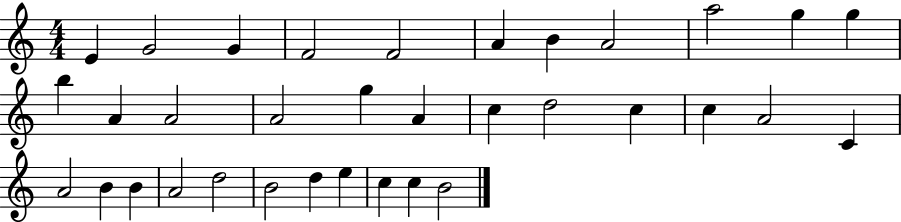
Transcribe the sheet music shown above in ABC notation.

X:1
T:
M:4/4
L:1/8
K:C
E2 G4 G2 | F4 F4 | A2 B2 A4 | a4 g2 g2 |
b2 A2 A4 | A4 g2 A2 | c2 d4 c2 | c2 A4 C2 |
A4 B2 B2 | A4 d4 | B4 d2 e2 | c2 c2 B4 |]